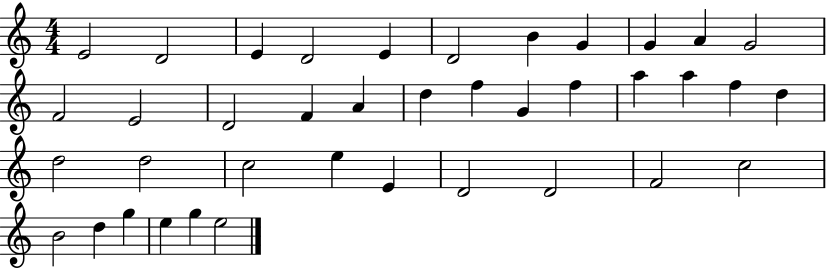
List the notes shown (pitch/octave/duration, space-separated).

E4/h D4/h E4/q D4/h E4/q D4/h B4/q G4/q G4/q A4/q G4/h F4/h E4/h D4/h F4/q A4/q D5/q F5/q G4/q F5/q A5/q A5/q F5/q D5/q D5/h D5/h C5/h E5/q E4/q D4/h D4/h F4/h C5/h B4/h D5/q G5/q E5/q G5/q E5/h